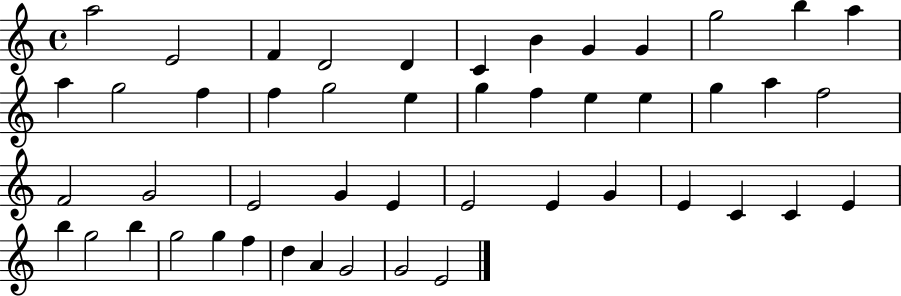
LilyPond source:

{
  \clef treble
  \time 4/4
  \defaultTimeSignature
  \key c \major
  a''2 e'2 | f'4 d'2 d'4 | c'4 b'4 g'4 g'4 | g''2 b''4 a''4 | \break a''4 g''2 f''4 | f''4 g''2 e''4 | g''4 f''4 e''4 e''4 | g''4 a''4 f''2 | \break f'2 g'2 | e'2 g'4 e'4 | e'2 e'4 g'4 | e'4 c'4 c'4 e'4 | \break b''4 g''2 b''4 | g''2 g''4 f''4 | d''4 a'4 g'2 | g'2 e'2 | \break \bar "|."
}